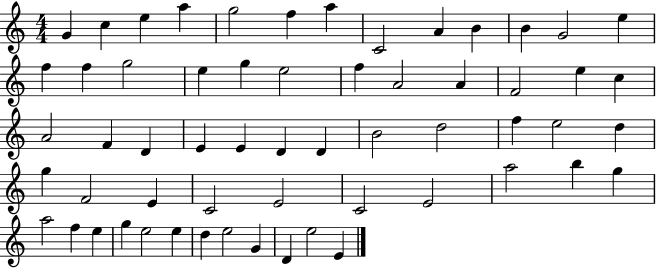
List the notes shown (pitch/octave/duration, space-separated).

G4/q C5/q E5/q A5/q G5/h F5/q A5/q C4/h A4/q B4/q B4/q G4/h E5/q F5/q F5/q G5/h E5/q G5/q E5/h F5/q A4/h A4/q F4/h E5/q C5/q A4/h F4/q D4/q E4/q E4/q D4/q D4/q B4/h D5/h F5/q E5/h D5/q G5/q F4/h E4/q C4/h E4/h C4/h E4/h A5/h B5/q G5/q A5/h F5/q E5/q G5/q E5/h E5/q D5/q E5/h G4/q D4/q E5/h E4/q